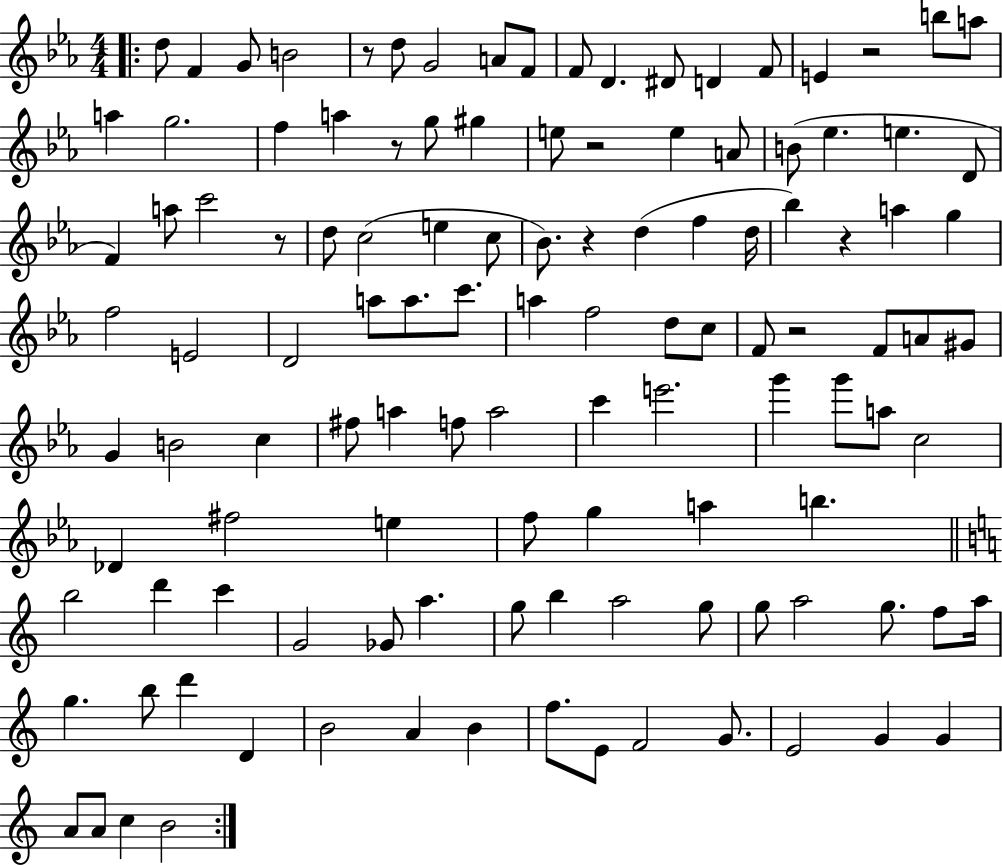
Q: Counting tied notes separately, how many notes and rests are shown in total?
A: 118